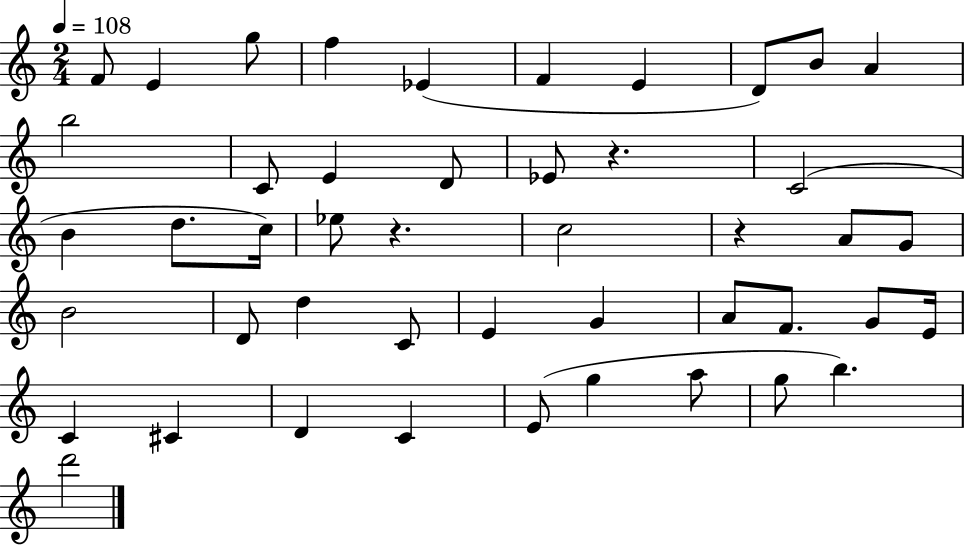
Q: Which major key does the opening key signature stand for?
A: C major